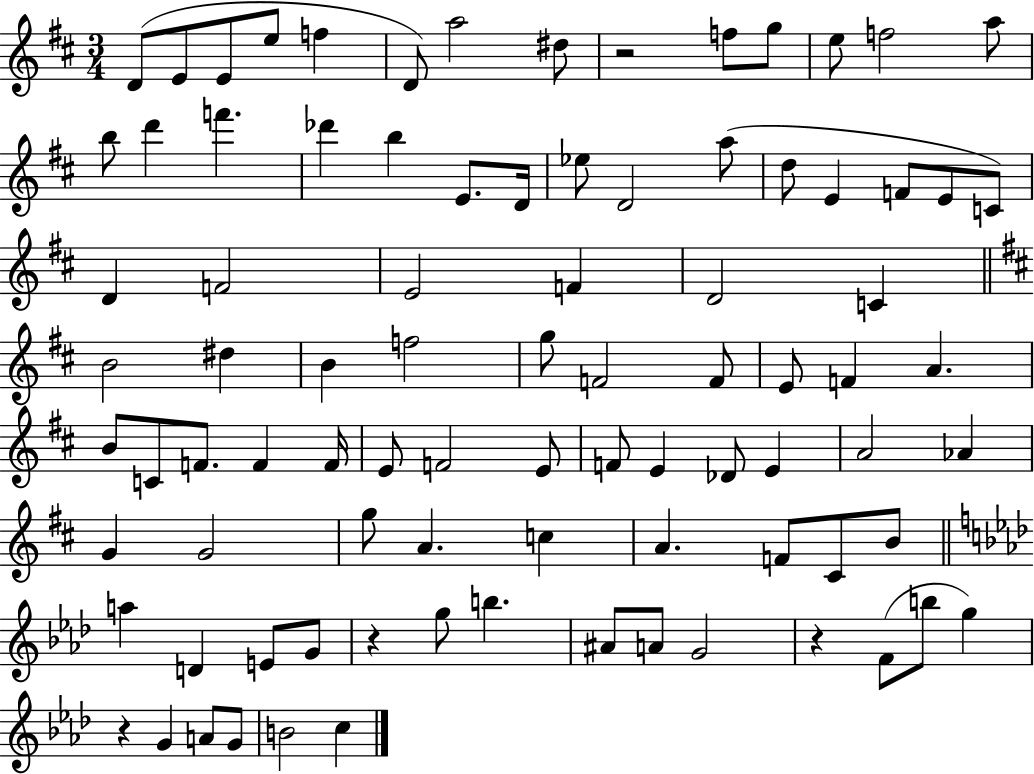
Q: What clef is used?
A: treble